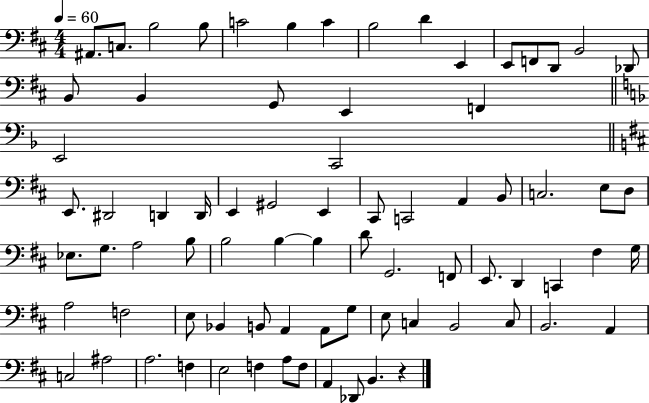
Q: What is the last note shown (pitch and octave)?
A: B2